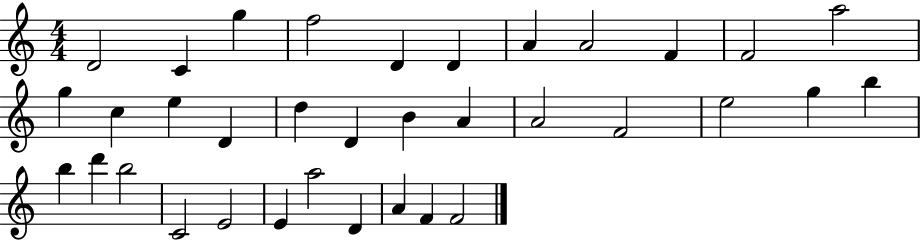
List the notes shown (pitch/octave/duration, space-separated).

D4/h C4/q G5/q F5/h D4/q D4/q A4/q A4/h F4/q F4/h A5/h G5/q C5/q E5/q D4/q D5/q D4/q B4/q A4/q A4/h F4/h E5/h G5/q B5/q B5/q D6/q B5/h C4/h E4/h E4/q A5/h D4/q A4/q F4/q F4/h